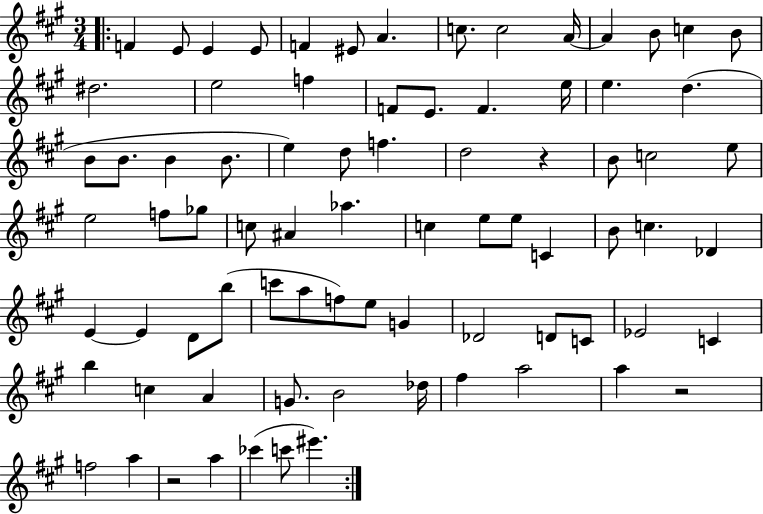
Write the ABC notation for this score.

X:1
T:
M:3/4
L:1/8
K:A
|: =F2 E E2 E | =F2 ^E A3 | =c3/2 =c4 A/2- | A2 B =c2 B |
^d6 | e4 =f2 | =F E3/2 =F3 e/2 | e3 (d3 |
B B3/2 B2 B3/2 | e2) d =f3 | d4 z2 | B =c4 e |
e4 =f _g | =c ^A2 _a3 | =c2 e e =C2 | B =c3 _D2 |
E2- E2 D (b | =c' a =f) e =G2 | _D4 =D =C | _E4 =C2 |
b2 =c2 A2 | =G3/2 B4 _d/2 | f2 a4 | a2 z4 |
=f4 a2 | z4 a2 | (_c'2 =c' ^e'3) :|